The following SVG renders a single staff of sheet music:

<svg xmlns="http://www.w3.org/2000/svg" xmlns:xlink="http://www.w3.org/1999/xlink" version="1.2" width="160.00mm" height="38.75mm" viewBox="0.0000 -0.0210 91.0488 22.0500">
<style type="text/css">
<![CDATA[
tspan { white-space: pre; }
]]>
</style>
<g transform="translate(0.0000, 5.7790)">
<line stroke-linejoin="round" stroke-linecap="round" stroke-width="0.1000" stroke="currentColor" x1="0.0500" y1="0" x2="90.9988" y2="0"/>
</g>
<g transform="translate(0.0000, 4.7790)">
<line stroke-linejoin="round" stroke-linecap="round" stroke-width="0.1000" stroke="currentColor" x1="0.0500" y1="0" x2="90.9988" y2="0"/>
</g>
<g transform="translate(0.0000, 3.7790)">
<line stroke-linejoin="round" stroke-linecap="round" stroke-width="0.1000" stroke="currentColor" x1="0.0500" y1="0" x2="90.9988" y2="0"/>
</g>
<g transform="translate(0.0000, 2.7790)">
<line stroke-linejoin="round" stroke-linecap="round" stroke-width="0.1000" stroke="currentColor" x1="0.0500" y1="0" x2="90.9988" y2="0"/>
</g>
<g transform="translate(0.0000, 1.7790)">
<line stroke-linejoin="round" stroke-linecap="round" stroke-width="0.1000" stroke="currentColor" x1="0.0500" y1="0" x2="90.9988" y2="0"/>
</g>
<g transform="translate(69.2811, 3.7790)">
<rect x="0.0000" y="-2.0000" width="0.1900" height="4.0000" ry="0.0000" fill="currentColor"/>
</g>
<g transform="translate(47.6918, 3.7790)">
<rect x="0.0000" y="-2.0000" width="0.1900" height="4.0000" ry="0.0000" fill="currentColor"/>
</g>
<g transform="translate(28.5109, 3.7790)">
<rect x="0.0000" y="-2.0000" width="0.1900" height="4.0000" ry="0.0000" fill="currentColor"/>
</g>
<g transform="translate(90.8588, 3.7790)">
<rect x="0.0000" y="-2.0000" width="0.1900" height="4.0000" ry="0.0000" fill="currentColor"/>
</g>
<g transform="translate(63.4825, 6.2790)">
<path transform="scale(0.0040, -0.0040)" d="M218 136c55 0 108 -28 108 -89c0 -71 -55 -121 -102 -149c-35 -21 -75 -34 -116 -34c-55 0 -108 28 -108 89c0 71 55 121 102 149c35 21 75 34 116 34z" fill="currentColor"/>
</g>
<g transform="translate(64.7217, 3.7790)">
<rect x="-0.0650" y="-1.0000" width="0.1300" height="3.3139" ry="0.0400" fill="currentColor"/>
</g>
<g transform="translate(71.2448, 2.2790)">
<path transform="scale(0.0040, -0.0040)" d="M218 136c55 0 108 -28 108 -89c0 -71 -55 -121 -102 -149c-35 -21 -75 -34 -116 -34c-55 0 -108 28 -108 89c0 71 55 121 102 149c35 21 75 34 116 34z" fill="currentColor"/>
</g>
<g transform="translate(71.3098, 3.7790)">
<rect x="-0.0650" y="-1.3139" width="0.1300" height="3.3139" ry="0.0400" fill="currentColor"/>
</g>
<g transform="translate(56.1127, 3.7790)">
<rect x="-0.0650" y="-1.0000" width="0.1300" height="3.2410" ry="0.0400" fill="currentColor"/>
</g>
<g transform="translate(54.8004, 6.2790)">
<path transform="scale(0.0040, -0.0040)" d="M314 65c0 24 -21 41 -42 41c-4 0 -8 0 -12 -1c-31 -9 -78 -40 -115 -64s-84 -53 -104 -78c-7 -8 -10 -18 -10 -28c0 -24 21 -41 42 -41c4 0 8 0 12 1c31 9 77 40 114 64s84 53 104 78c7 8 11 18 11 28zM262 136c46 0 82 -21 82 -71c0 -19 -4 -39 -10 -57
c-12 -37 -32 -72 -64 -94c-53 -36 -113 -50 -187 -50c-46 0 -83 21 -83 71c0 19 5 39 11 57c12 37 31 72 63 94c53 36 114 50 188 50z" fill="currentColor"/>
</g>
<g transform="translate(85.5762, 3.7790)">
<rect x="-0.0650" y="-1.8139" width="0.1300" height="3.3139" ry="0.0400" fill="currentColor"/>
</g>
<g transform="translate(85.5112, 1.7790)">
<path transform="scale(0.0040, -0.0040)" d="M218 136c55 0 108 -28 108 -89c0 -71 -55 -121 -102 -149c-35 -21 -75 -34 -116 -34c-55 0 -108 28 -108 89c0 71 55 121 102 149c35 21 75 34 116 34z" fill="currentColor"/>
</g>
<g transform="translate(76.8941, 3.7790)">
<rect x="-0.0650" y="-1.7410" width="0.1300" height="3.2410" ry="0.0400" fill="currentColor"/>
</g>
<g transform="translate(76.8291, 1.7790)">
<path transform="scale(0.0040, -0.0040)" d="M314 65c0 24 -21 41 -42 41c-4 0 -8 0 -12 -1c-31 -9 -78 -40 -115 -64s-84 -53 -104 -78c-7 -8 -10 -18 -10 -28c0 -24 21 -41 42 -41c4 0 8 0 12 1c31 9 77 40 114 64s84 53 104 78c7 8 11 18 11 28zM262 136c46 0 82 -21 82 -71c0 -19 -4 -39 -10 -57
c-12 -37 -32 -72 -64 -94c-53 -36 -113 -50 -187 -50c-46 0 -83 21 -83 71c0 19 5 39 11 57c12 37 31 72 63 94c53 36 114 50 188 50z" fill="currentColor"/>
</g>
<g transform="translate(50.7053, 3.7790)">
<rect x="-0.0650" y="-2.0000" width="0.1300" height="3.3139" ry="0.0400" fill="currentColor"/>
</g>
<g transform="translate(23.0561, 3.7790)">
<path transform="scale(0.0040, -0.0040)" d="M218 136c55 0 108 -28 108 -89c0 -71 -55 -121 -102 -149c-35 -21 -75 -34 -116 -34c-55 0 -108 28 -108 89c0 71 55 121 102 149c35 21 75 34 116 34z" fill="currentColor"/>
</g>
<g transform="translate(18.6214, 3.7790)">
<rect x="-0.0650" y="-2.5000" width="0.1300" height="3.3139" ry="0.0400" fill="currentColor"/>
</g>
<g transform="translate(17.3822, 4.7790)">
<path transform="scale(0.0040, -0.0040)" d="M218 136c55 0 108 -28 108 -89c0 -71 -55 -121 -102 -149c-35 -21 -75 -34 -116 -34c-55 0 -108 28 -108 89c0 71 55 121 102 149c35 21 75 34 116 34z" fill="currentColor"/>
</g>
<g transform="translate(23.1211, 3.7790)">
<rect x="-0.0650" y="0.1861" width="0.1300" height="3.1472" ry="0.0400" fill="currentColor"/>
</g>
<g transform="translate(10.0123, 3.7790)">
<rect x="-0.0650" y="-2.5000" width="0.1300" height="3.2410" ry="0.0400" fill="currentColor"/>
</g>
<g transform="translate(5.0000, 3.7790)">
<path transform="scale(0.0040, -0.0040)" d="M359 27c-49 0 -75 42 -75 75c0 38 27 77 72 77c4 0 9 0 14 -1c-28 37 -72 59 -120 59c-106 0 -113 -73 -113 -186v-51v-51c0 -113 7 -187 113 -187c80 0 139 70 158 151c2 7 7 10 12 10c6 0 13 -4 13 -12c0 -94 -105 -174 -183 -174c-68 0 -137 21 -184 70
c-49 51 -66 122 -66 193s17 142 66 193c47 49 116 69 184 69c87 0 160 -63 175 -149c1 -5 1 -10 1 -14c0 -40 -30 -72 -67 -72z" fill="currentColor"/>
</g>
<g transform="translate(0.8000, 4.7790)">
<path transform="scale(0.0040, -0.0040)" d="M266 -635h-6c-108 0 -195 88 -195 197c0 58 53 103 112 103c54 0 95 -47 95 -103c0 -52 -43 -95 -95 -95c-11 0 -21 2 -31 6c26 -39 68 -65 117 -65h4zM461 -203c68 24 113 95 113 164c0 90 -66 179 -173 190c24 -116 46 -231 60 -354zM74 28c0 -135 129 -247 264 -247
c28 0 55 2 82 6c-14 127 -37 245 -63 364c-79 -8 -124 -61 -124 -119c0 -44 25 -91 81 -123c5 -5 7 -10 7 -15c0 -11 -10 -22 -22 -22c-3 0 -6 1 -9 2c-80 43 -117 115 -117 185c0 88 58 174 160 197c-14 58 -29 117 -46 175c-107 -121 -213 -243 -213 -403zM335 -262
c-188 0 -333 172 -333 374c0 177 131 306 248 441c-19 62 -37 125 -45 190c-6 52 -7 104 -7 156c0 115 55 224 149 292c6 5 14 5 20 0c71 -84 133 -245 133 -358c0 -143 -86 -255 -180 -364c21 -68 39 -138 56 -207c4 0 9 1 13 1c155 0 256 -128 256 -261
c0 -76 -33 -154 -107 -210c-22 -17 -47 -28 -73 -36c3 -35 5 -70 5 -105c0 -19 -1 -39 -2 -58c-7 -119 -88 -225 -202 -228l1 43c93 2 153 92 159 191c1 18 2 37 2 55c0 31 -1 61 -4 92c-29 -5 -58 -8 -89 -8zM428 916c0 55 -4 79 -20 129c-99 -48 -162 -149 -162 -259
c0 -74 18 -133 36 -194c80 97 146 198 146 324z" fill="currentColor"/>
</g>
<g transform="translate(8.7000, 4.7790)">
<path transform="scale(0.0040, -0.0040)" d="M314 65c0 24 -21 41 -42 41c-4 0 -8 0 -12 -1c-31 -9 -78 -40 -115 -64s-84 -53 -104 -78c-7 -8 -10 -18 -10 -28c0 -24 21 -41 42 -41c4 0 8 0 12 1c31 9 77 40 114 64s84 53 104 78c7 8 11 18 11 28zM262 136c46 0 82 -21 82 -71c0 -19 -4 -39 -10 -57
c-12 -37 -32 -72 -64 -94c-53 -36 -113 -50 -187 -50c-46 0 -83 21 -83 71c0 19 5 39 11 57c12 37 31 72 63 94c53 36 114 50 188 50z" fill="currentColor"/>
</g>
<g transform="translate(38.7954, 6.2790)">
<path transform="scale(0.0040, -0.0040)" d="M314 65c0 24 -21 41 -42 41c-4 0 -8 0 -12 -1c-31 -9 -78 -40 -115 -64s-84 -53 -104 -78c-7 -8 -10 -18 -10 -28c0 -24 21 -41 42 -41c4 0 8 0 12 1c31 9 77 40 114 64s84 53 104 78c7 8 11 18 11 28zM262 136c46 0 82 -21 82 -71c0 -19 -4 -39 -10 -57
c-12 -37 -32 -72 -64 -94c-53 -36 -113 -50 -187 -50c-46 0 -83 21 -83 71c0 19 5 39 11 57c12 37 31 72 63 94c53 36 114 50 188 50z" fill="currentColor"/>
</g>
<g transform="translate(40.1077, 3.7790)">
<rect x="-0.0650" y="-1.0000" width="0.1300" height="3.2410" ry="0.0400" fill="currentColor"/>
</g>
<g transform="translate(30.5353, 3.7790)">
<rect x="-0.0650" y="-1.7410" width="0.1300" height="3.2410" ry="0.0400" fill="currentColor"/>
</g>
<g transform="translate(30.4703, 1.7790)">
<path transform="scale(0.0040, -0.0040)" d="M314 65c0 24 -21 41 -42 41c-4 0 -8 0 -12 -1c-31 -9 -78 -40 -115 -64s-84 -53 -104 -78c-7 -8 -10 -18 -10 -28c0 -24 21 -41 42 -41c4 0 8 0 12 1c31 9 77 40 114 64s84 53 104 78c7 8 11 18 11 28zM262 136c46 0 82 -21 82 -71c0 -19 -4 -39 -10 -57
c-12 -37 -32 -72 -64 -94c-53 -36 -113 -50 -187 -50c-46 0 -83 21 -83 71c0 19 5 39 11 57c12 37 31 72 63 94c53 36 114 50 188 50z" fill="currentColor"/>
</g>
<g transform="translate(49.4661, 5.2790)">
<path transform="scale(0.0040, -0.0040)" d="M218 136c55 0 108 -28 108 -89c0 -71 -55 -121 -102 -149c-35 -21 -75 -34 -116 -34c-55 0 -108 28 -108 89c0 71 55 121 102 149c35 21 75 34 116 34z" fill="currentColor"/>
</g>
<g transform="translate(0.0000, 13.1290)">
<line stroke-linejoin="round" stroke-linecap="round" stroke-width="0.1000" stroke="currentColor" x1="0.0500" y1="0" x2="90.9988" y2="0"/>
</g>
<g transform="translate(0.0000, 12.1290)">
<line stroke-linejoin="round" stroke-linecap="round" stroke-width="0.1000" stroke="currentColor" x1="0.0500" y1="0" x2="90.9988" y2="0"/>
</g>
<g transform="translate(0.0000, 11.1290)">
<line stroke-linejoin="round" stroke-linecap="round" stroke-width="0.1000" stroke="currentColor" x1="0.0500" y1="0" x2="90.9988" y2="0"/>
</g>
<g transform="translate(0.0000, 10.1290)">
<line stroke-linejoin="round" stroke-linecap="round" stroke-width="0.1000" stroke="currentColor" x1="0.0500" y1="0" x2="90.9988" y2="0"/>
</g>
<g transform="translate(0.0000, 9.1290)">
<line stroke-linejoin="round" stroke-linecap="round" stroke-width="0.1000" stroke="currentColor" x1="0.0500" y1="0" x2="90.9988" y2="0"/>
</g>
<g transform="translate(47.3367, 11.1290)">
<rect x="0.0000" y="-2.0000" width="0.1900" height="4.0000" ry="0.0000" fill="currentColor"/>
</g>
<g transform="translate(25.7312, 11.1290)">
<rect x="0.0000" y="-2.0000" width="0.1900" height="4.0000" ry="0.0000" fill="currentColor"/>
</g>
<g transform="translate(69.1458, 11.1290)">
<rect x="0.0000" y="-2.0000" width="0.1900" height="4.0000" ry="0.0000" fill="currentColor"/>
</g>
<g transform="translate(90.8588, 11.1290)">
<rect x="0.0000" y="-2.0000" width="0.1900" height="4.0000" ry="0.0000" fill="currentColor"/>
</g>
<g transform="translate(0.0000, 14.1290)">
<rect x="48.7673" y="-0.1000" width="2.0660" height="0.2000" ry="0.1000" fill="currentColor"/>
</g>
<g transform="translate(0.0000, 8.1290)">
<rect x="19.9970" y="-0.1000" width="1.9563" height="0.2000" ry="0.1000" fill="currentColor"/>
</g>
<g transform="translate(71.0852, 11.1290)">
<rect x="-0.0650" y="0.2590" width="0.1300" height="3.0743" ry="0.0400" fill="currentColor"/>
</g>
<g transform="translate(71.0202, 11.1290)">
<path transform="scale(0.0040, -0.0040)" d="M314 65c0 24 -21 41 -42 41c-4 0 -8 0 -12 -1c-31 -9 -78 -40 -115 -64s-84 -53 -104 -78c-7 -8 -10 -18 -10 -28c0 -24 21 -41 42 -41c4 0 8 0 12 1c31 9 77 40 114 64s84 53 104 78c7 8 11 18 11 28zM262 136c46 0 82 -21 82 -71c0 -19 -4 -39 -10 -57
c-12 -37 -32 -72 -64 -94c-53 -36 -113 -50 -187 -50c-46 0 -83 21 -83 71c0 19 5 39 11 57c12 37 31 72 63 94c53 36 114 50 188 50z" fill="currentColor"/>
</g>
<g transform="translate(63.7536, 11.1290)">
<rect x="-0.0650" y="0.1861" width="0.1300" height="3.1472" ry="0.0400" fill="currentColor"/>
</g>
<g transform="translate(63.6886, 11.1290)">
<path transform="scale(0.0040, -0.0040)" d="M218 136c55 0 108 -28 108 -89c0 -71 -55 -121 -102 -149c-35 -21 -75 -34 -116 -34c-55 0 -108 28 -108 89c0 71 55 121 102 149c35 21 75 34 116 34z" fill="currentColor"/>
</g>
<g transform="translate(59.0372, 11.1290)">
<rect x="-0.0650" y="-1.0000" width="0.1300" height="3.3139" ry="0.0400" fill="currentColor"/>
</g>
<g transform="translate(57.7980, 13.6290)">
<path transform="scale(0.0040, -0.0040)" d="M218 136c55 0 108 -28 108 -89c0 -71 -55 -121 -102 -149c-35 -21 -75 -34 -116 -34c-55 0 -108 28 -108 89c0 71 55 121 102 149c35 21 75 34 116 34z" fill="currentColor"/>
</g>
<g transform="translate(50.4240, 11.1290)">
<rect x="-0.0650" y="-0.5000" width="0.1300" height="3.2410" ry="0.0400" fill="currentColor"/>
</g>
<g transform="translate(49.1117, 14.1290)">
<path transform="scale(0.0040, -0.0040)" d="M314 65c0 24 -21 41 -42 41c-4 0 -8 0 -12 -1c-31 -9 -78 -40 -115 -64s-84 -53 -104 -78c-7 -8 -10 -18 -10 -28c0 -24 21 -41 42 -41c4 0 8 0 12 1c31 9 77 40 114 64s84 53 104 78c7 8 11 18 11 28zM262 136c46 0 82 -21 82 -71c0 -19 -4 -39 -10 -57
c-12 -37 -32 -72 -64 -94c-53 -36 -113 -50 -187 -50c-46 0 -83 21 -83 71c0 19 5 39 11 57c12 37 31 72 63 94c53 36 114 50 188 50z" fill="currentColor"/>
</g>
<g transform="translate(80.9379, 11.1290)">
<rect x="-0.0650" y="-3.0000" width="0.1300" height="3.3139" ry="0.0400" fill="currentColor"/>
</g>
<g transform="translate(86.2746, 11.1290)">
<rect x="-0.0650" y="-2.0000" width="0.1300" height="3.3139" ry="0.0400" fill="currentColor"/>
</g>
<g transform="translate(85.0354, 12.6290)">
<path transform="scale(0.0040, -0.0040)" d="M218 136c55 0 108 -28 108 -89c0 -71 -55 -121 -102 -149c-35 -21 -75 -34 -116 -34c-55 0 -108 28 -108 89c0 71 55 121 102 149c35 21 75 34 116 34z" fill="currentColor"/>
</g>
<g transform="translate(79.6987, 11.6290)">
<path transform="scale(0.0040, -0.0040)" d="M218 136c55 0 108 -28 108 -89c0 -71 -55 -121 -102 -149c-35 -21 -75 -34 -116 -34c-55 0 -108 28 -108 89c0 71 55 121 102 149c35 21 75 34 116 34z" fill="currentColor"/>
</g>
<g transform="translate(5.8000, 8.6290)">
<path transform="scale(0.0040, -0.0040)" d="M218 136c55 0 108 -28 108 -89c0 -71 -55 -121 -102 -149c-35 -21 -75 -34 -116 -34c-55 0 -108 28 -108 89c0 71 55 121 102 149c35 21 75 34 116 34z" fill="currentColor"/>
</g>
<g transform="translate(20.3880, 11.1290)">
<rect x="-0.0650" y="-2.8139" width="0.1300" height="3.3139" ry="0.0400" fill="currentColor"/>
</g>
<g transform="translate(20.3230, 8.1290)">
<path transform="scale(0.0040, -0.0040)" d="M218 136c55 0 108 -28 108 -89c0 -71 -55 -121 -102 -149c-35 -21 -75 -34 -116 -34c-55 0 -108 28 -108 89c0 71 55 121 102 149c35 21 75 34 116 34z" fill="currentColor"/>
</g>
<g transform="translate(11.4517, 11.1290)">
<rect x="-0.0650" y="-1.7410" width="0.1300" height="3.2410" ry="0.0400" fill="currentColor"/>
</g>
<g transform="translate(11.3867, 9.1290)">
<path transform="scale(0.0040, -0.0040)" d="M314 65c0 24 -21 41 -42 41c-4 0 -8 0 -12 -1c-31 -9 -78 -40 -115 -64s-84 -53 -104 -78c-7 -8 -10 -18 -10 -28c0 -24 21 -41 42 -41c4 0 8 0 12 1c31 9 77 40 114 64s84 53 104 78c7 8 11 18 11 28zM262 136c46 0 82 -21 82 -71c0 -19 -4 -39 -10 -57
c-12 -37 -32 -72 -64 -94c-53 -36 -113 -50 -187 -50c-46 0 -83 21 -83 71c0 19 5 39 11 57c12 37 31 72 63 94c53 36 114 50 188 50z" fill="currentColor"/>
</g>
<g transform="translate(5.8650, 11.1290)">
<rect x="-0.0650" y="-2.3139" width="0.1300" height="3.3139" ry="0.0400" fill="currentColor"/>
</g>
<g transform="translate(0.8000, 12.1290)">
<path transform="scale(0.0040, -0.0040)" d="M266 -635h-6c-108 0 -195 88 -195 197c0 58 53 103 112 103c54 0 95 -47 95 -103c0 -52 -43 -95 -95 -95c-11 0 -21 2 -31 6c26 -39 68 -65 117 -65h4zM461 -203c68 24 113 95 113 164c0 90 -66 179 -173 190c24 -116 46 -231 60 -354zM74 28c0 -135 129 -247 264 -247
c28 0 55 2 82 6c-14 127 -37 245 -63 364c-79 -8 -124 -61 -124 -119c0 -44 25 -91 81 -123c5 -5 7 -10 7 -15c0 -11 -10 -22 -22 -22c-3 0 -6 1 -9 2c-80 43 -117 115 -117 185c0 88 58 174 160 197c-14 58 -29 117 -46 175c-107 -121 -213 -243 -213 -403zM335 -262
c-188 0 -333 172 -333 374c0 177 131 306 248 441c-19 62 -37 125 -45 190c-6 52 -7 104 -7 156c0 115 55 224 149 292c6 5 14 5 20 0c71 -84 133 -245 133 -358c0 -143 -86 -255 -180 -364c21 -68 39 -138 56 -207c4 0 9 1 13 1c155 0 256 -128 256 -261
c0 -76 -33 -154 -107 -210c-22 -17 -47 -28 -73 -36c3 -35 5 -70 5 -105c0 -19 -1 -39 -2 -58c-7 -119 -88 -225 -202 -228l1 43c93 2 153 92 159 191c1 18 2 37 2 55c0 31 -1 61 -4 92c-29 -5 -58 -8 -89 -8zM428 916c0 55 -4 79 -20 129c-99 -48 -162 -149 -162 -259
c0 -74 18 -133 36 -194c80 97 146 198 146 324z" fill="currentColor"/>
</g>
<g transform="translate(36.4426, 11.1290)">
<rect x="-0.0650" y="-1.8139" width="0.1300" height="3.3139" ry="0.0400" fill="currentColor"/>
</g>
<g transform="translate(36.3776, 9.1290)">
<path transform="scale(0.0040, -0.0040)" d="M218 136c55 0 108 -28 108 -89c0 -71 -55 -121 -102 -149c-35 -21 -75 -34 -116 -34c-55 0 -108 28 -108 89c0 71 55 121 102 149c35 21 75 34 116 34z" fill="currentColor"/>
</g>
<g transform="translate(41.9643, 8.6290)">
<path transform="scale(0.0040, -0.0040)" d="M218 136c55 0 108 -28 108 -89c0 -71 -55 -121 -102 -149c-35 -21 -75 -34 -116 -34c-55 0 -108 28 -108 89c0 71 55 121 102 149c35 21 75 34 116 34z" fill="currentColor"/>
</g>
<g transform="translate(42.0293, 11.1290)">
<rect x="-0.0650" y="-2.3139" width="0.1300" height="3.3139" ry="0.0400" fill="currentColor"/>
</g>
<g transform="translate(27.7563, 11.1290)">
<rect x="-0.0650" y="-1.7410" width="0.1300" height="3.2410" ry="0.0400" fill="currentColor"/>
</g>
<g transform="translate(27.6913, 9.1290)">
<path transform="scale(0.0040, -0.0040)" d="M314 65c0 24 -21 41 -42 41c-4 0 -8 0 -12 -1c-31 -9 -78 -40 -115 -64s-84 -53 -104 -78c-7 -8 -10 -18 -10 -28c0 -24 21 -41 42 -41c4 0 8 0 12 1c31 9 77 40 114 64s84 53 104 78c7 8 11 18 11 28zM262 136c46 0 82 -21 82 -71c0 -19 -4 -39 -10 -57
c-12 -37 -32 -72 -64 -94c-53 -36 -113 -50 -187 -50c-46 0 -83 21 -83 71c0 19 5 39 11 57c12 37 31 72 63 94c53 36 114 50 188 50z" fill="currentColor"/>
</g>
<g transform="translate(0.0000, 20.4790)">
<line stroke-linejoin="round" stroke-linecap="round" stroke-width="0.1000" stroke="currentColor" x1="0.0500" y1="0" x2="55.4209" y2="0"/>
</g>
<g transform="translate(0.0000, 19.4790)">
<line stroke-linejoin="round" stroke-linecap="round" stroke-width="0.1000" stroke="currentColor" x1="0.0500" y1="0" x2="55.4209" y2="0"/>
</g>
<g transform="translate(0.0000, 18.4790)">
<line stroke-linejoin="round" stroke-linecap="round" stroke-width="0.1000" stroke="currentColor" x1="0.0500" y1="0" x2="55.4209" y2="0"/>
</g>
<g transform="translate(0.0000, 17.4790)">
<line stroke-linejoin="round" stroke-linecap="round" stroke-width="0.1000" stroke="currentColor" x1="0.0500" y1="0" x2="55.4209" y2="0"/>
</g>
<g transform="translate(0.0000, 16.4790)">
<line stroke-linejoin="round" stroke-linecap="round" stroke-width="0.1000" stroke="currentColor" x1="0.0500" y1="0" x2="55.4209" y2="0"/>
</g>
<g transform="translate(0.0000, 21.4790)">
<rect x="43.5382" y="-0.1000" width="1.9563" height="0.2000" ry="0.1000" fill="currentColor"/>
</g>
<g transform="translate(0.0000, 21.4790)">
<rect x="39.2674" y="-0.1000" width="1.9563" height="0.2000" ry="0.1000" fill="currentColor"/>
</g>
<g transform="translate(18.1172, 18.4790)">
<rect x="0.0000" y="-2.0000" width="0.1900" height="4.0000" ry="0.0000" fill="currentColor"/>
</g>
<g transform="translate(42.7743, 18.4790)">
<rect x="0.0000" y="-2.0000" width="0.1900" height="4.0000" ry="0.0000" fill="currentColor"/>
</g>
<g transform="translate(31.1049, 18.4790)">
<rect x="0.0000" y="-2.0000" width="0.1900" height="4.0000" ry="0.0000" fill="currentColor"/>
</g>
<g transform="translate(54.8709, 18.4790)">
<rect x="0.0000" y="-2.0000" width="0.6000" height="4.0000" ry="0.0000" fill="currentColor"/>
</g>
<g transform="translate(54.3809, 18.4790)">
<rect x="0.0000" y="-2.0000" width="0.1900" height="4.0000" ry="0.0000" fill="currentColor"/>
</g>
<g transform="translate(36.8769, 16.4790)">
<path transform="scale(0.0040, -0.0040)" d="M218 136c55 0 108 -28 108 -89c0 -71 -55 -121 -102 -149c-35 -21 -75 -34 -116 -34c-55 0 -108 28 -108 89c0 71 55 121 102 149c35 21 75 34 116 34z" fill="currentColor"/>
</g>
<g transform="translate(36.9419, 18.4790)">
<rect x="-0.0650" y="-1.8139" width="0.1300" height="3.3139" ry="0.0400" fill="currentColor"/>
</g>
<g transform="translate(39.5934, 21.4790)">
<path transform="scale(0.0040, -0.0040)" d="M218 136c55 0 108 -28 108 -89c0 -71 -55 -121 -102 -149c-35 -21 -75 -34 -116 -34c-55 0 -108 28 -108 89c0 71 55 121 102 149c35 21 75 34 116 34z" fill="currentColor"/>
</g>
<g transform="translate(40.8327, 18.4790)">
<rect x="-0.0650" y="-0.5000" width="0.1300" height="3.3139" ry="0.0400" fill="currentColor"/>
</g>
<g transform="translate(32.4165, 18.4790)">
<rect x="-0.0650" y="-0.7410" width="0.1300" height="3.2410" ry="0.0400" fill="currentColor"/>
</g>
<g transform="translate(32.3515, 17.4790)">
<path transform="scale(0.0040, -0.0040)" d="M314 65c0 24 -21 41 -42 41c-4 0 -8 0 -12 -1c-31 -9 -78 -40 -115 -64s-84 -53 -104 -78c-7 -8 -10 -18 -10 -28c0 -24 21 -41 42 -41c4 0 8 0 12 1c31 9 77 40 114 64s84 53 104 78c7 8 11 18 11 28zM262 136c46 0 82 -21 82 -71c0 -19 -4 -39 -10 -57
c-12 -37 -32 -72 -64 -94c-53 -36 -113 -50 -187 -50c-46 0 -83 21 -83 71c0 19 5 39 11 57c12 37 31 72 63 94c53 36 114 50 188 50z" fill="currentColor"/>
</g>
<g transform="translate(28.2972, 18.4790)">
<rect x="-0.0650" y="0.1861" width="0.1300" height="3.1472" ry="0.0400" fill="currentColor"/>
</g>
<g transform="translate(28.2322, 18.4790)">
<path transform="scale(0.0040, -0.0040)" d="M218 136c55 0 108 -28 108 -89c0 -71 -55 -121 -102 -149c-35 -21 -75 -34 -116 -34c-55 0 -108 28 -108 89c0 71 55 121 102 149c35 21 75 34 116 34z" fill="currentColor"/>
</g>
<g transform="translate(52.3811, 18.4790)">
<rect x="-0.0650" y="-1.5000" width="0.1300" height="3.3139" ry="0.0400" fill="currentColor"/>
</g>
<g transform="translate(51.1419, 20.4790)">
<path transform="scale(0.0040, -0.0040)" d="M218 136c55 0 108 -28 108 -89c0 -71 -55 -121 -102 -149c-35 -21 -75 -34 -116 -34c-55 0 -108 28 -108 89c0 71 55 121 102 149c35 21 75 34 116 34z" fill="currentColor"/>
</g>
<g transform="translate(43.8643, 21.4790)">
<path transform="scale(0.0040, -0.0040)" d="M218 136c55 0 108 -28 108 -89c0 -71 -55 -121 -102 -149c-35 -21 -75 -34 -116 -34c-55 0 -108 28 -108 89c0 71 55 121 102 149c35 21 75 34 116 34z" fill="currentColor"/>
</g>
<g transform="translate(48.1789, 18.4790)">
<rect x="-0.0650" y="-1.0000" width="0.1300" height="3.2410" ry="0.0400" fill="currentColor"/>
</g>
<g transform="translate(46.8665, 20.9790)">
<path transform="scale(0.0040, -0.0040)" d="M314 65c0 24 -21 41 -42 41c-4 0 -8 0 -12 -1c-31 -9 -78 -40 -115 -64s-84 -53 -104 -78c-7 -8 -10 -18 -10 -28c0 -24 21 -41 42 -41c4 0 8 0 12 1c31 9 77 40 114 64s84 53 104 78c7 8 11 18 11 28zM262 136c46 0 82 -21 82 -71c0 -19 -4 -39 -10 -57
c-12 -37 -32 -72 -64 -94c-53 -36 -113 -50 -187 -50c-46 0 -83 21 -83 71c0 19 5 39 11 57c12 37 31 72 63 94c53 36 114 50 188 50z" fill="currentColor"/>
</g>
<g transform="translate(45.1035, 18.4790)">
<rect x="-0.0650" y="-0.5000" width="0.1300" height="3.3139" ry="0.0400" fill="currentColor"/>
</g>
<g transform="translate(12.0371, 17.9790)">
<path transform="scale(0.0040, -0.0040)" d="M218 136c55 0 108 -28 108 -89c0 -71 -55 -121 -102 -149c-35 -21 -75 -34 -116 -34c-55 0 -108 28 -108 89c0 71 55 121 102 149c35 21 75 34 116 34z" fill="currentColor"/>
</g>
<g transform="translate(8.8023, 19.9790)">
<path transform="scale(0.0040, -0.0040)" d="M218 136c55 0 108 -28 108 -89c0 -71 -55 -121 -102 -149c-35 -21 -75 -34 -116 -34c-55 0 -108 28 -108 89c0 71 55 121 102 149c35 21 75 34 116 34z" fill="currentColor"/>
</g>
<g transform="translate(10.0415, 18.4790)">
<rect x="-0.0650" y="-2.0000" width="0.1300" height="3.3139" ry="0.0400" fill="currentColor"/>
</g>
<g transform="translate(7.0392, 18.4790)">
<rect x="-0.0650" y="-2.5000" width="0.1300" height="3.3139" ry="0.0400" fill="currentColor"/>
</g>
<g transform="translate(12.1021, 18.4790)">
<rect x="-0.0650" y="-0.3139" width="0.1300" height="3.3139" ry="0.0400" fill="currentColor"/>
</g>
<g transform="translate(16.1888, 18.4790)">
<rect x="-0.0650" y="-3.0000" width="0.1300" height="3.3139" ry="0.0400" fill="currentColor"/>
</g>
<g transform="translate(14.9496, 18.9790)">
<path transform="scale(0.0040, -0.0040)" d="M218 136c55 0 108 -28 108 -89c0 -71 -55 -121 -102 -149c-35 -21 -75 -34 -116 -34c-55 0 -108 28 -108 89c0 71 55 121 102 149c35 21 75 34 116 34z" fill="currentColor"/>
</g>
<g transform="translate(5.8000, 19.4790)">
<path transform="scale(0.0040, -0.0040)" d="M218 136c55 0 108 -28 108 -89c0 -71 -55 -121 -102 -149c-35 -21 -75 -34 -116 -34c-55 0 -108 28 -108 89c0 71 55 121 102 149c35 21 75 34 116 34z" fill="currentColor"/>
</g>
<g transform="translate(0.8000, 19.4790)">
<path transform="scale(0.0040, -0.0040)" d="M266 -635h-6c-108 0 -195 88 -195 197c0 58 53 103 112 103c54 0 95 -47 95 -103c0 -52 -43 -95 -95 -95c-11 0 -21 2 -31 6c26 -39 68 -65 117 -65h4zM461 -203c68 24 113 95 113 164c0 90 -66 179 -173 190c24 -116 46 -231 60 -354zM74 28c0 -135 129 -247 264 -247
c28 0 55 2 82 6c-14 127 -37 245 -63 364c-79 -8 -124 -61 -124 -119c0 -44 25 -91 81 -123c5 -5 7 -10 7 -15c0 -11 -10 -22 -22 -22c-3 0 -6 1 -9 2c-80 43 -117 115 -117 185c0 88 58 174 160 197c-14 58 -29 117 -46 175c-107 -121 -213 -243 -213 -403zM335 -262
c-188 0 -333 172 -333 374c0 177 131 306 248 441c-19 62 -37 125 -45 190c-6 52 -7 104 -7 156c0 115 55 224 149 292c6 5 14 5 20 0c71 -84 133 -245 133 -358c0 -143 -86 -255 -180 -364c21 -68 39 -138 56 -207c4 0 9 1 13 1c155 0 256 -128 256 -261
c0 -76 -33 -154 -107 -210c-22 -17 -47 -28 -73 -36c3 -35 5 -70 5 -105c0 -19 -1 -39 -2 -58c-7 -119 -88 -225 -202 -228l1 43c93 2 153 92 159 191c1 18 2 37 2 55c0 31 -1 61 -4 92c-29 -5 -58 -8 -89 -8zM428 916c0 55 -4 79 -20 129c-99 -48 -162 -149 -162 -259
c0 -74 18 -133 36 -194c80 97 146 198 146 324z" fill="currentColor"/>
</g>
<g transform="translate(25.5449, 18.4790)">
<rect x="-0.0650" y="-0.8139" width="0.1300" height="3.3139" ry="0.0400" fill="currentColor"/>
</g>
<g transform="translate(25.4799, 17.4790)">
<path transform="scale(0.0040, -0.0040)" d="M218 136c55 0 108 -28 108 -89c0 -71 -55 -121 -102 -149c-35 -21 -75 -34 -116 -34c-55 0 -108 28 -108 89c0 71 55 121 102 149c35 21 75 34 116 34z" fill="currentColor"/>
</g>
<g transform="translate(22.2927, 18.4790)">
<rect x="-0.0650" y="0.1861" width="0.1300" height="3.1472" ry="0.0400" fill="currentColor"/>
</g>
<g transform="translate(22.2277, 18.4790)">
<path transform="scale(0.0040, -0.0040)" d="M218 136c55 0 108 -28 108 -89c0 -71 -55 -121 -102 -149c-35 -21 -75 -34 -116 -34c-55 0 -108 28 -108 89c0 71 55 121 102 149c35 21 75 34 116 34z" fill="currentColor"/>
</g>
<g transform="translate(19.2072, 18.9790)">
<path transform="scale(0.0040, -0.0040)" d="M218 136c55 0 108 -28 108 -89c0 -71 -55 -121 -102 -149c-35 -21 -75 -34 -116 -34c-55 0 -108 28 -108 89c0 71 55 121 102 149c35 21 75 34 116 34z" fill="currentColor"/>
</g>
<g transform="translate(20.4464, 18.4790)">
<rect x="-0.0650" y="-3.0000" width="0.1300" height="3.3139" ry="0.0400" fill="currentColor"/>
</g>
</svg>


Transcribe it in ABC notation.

X:1
T:
M:C
L:1/8
K:C
G4 G2 B2 | f4 D4 | F2 D4 D2 | e2 f4 f2 |
g2 f4 a2 | f4 f2 g2 | C4 D2 B2 | B4 A2 F2 |
G2 F2 c2 A2 | A2 B2 d2 B2 | d4 f2 C2 | C2 D4 E2 |]